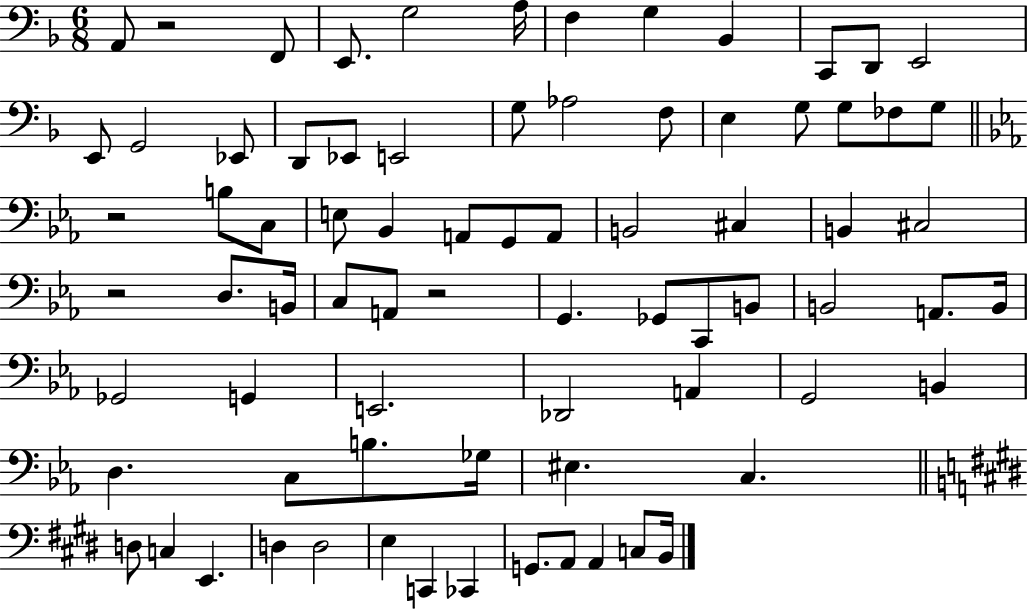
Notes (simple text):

A2/e R/h F2/e E2/e. G3/h A3/s F3/q G3/q Bb2/q C2/e D2/e E2/h E2/e G2/h Eb2/e D2/e Eb2/e E2/h G3/e Ab3/h F3/e E3/q G3/e G3/e Fb3/e G3/e R/h B3/e C3/e E3/e Bb2/q A2/e G2/e A2/e B2/h C#3/q B2/q C#3/h R/h D3/e. B2/s C3/e A2/e R/h G2/q. Gb2/e C2/e B2/e B2/h A2/e. B2/s Gb2/h G2/q E2/h. Db2/h A2/q G2/h B2/q D3/q. C3/e B3/e. Gb3/s E#3/q. C3/q. D3/e C3/q E2/q. D3/q D3/h E3/q C2/q Cb2/q G2/e. A2/e A2/q C3/e B2/s